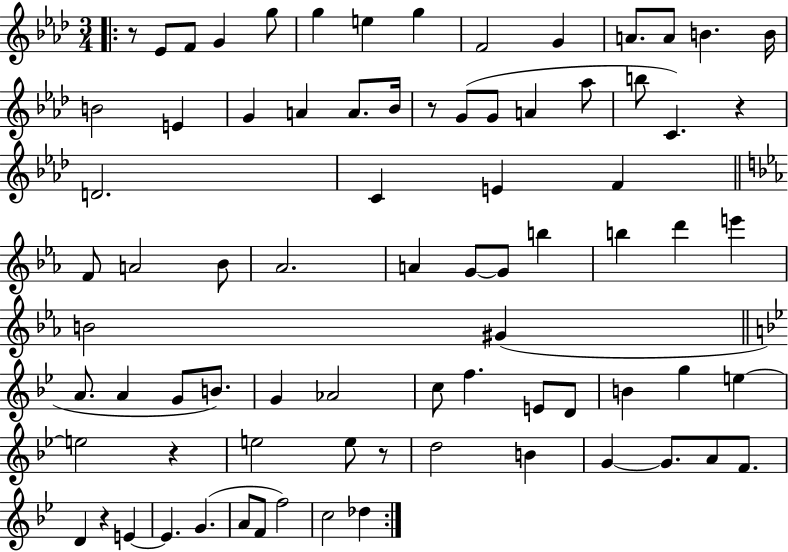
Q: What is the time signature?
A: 3/4